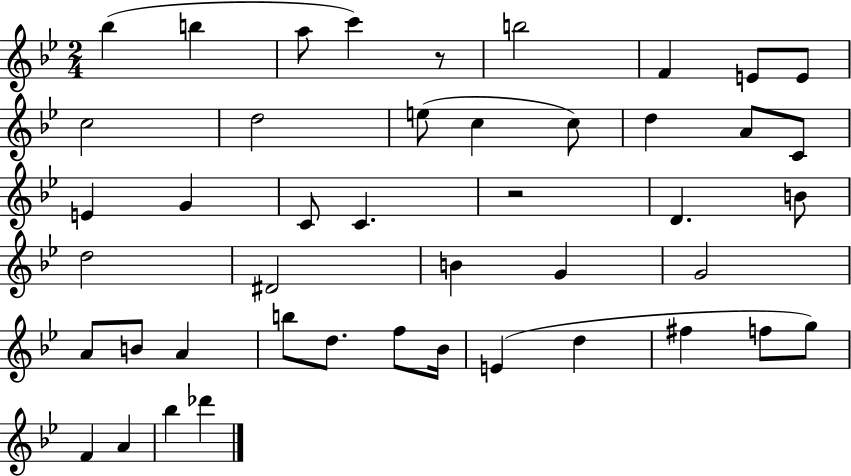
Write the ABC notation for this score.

X:1
T:
M:2/4
L:1/8
K:Bb
(b2 =b2 | a c'2) z | =b4 | F2 =E =E |
c4 | d4 | (=e c2 c) | d2 A C |
=E2 G2 | C C3 | z4 | D3 =B |
d4 | ^D4 | =B2 G2 | G4 |
A =B A2 | =b d3/2 f _B/2 | (=E2 d2 | ^f2 =f g) |
F2 A2 | b2 _d'2 |]